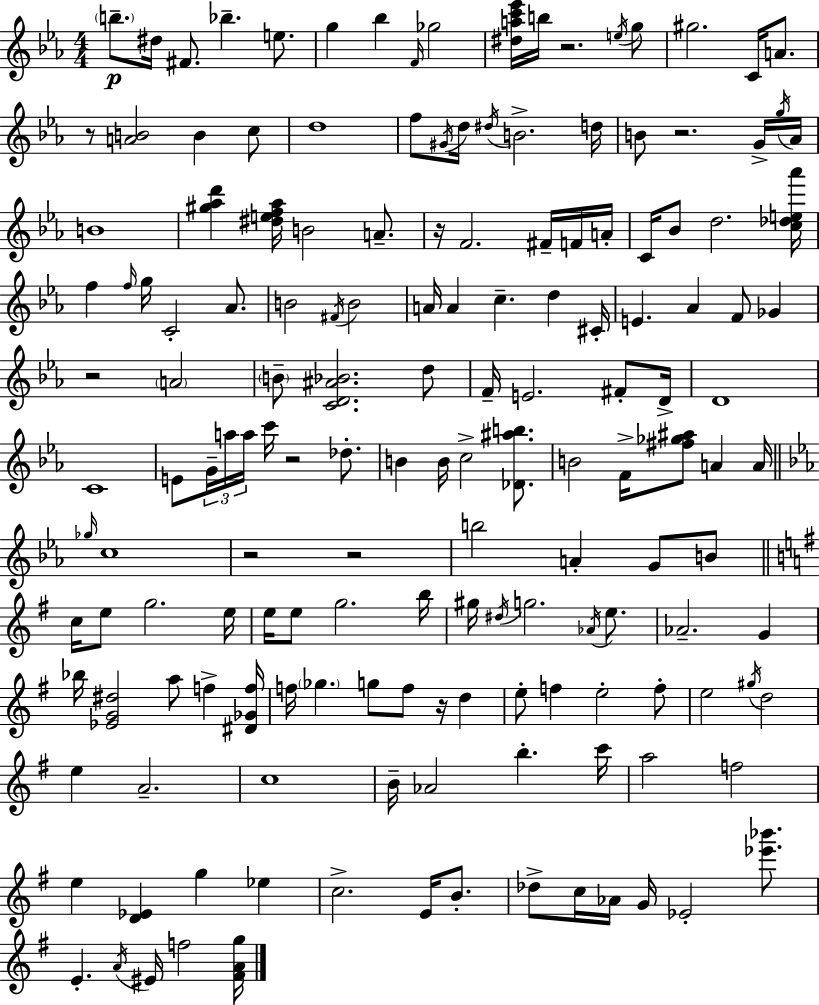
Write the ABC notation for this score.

X:1
T:
M:4/4
L:1/8
K:Eb
!p!!tenuto!=b3/2 ^d/2 ^F3/2 !tenuto!_b3 =e3/2 | g2 b2 {F/2} _g4 | [^d=ac'e']/2 =b/2 z6 {/=e/2} g | ^g6 C/2 =A3/2 |
z [=A=B]4 =B2 c | d8 | f {/^G/2} d/2 {/^d/2} !accent!=B6 =d/2 | =B z6 !accent!G/2 {/g/2} A/2 |
=B8 | [^gad']2 [^d=efa]/2 =B4 !tenuto!=A3/2 | z/2 F6 !tenuto!^F/2 =F/2 .=A/2 | C/2 B d6 [c_d=ea']/2 |
f2 {f/2} g/2 .C4 A3/2 | =B4 {/^F/2} =B4 | =A/2 =A2 !tenuto!c3 d2 .^C/2 | =E3 A2 F _G2 |
z4 =A4 | !tenuto!=B [CD^A_B]6 d | !tenuto!F/2 =E6 .^F !accent!D/2 | D8 |
C8 | =E (3!tenuto!G/2 =a/2 =a/2 c'/2 z4 ._d3/2 | =B2 =B/2 !accent!c4 [_D^a=b]3/2 | =B4 !accent!F/2 [^f_g^a] =A2 =A/2 ||
K:Eb
{_g/2} c8 | z4 z4 | =b4 .=A2 G =B ||
K:Em
c/2 e g6 e/2 | e/2 e g6 b/2 | ^g/2 {/^d/2} =g6 {/_A/2} e3/2 | !tenuto!_A6 G2 |
_b/2 [_EG^d]4 a !accent!=f2 [^D_G=f]/2 | =f/2 _g3 =g =f z/2 d2 | .e =f2 .e4 .=f | e4 {/^g/2} d4 |
e2 !tenuto!A6 | c8 | !tenuto!B/2 _A4 .b3 c'/2 | a4 =f4 |
e2 [D_E]2 g2 _e2 | !accent!c6 E/2 .B3/2 | !accent!_d c/2 _A/2 G/2 ._E4 [_e'_b']3/2 | .E3 {/A/2} ^E/2 =f4 [^FAg]/2 |]